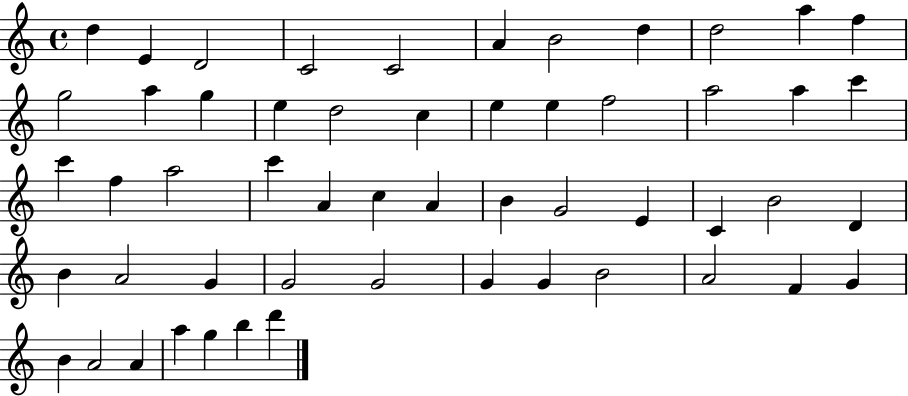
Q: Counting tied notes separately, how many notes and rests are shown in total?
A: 54